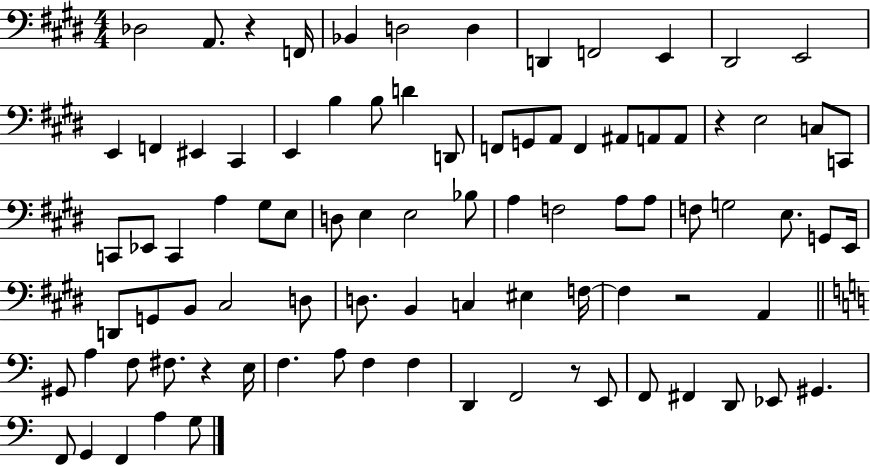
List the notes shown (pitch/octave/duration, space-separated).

Db3/h A2/e. R/q F2/s Bb2/q D3/h D3/q D2/q F2/h E2/q D#2/h E2/h E2/q F2/q E#2/q C#2/q E2/q B3/q B3/e D4/q D2/e F2/e G2/e A2/e F2/q A#2/e A2/e A2/e R/q E3/h C3/e C2/e C2/e Eb2/e C2/q A3/q G#3/e E3/e D3/e E3/q E3/h Bb3/e A3/q F3/h A3/e A3/e F3/e G3/h E3/e. G2/e E2/s D2/e G2/e B2/e C#3/h D3/e D3/e. B2/q C3/q E#3/q F3/s F3/q R/h A2/q G#2/e A3/q F3/e F#3/e. R/q E3/s F3/q. A3/e F3/q F3/q D2/q F2/h R/e E2/e F2/e F#2/q D2/e Eb2/e G#2/q. F2/e G2/q F2/q A3/q G3/e